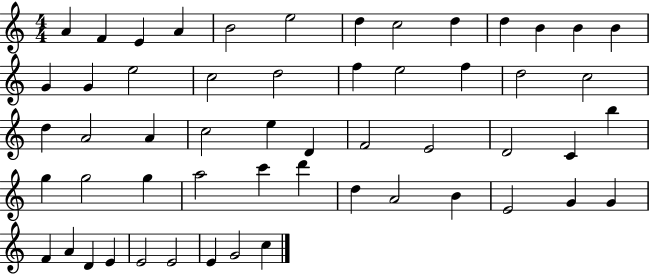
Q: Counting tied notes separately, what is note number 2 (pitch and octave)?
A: F4